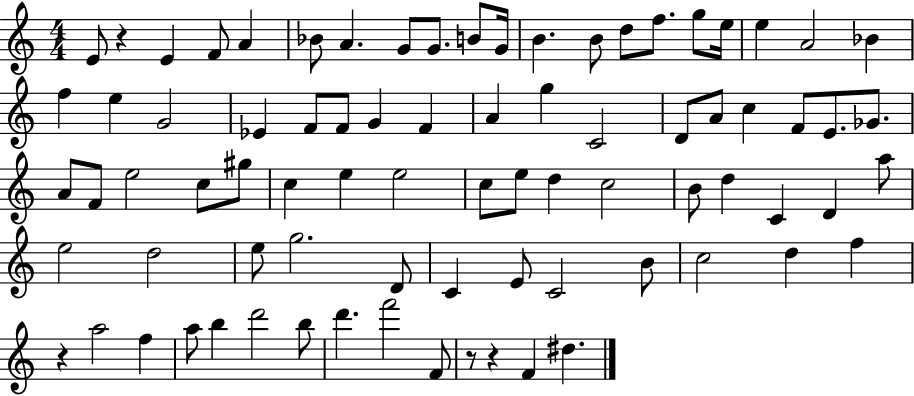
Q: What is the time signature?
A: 4/4